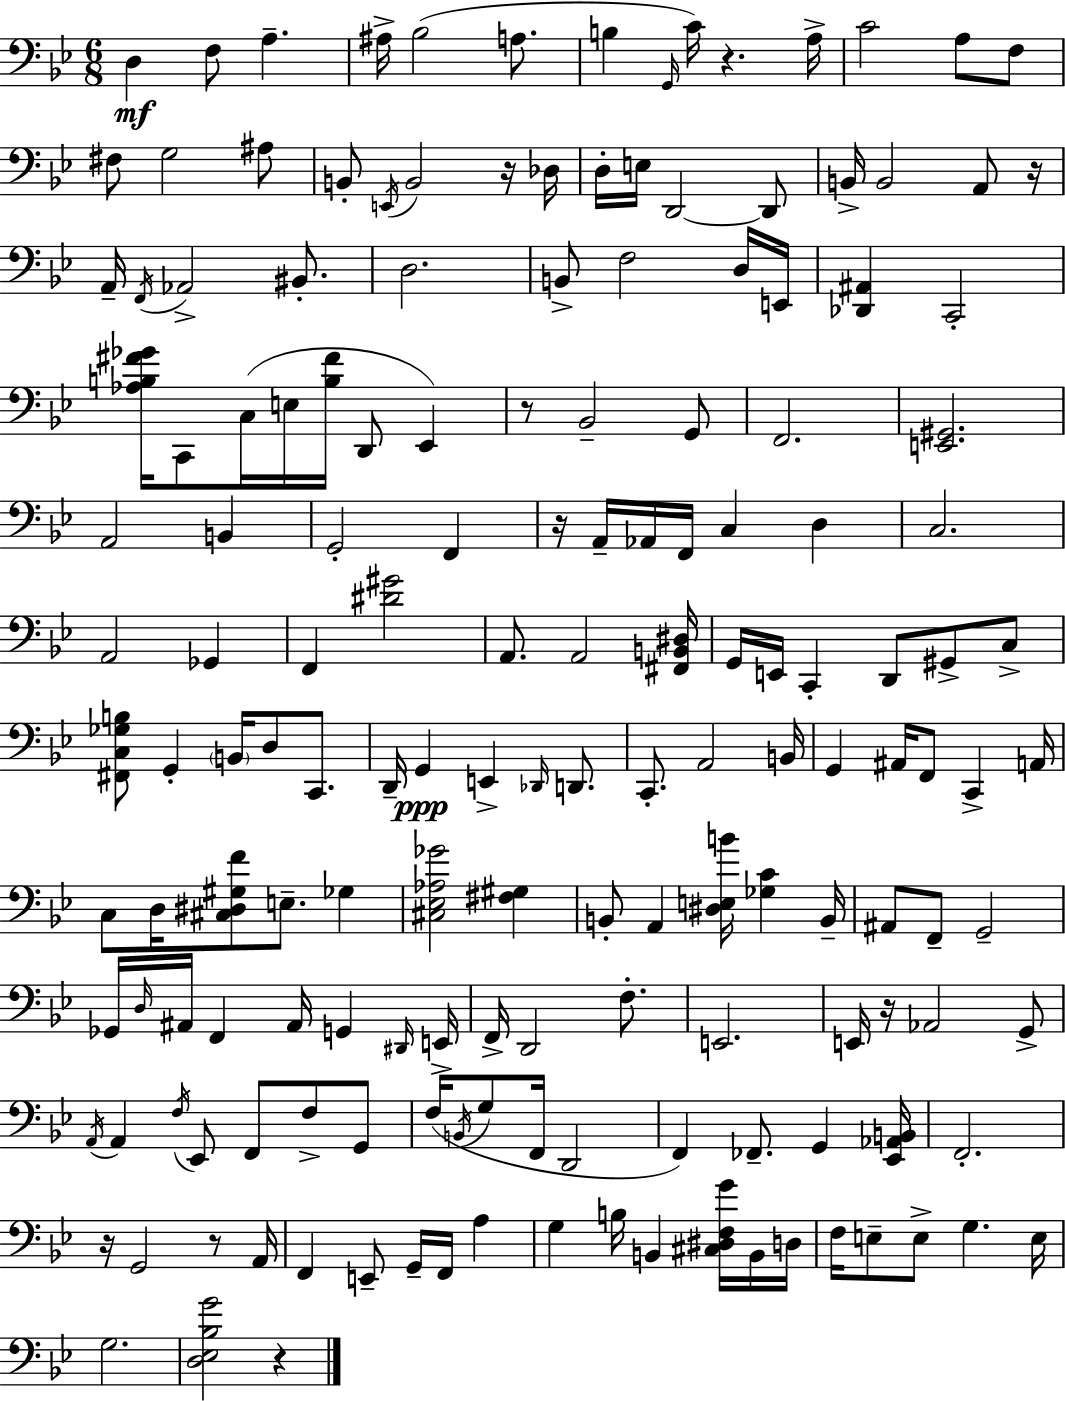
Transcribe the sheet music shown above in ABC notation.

X:1
T:
M:6/8
L:1/8
K:Gm clef=bass
!mf!D,2 F, !tenuto!A,3 | !accent!^A,/2 (B,4 =A,3/2 | =B,2 {G,,/2} C/2) z3 !accent!A,/2 | C4 A, F, |
^F, G,4 ^A, | .=B,, {/=E,,/2} =B,,4 z/2 _D,/2 | .D,/2 =E,/2 D,,4- D,, | !accent!=B,,/2 =B,,4 A,, z/2 |
!tenuto!A,,/2 {/F,,/2} !accent!_A,,4 .^B,,3/2 | D,6 | !accent!=B,, F,4 D,/2 =E,,/2 | [_D,,^A,,]2 .C,,4 |
[_A,=B,^F_G]/2 C,, (C,/2 =E,/2 [=B,^F]/2 D,, _E,,2) | z !tenuto!B,,4 G,, | F,,6 | [=E,,^G,,]6 |
A,,4 =B,,2 | .G,,4 F,,2 | z/2 !tenuto!A,,/2 _A,,/2 F,,/2 C,2 D,2 | C,6 |
A,,4 _G,,2 | F,,2 [^D^G]4 | A,,3/2 A,,4 [^F,,=B,,^D,]/2 | G,,/2 =E,,/2 .C,,2 D,, !accent!^G,, !accent!C, |
[^F,,C,_G,=B,] .=G,,2 =B,,/2 D, C,,3/2 | !tenuto!D,,/2 !ppp!G,,2 !accent!=E,,2 {_D,,/2} =D,,3/2 | .C,,3/2 A,,4 =B,,/2 | G,,2 ^A,,/2 F,, !accent!C,,2 =A,,/2 |
C, D,/2 [^C,^D,^G,F] !tenuto!=E,3/2 _G,2 | [^C,E,_A,_G]4 [^F,^G,]2 | .=B,, A,,2 [^D,=E,=B]/2 [_G,C]2 !tenuto!=B,,/2 | ^A,, !tenuto!F,, !tenuto!G,,4 |
_G,,/2 {D,/2} ^A,,/2 F,,2 ^A,,/2 =G,,2 {^D,,/2} !accent!=E,,/2 | !accent!F,,/2 D,,4 .F,3/2 | =E,,6 | =E,,/2 z/2 _A,,4 !accent!G,, |
{/A,,/2} A,,2 {/F,/2} E,, F,, !accent!F, G,, | (F,/2 {/=B,,/2} G, F,,/2 D,,4 | F,,2) !tenuto!_F,,3/2 G,,2 [E,,_A,,=B,,]/2 | .F,,6 |
z/2 G,,4 z A,,/2 | F,,2 !tenuto!=E,, !tenuto!G,,/2 F,,/2 A,2 | G,2 =B,/2 =B,,2 [^C,^D,F,G]/2 =B,,/2 =D,/2 | F,/2 !tenuto!=E, !accent!=E, G,3 =E,/2 |
G,6 | [D,E,B,G]4 z2 |]